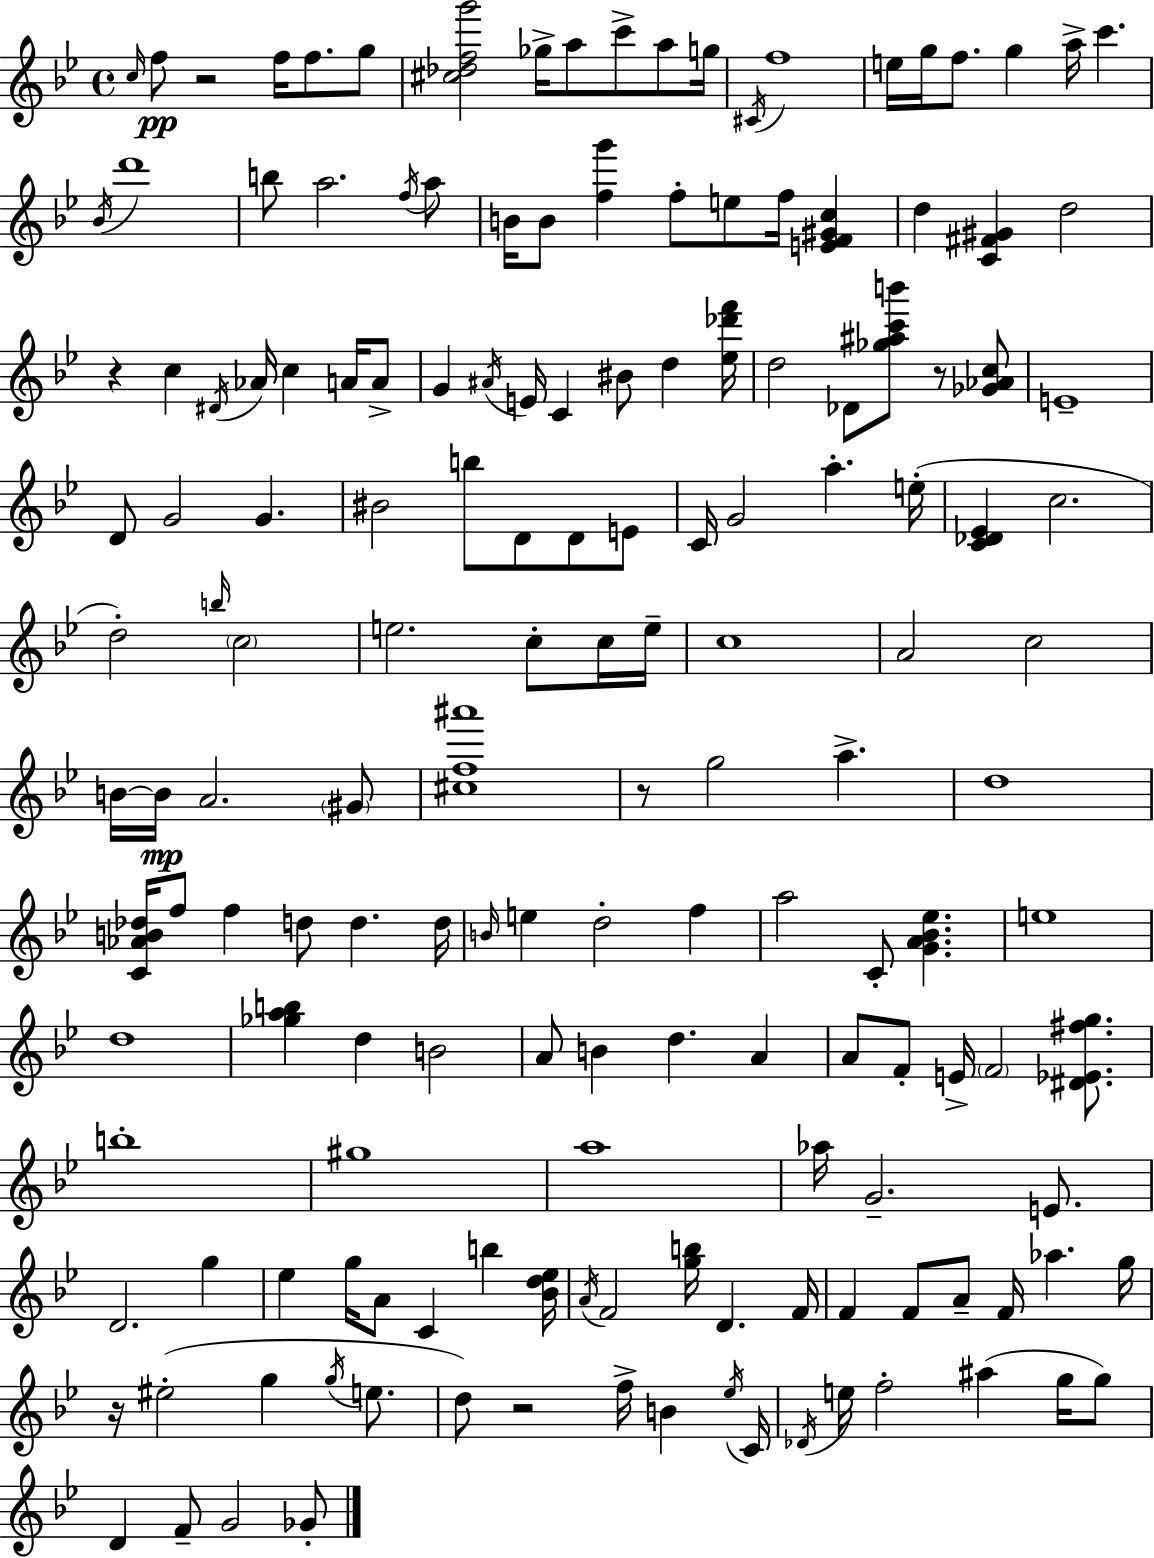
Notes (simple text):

{C5/s} F5/e R/h F5/s F5/e. G5/e [C#5,Db5,F5,G6]/h Gb5/s A5/e C6/e A5/e G5/s {C#4/s} F5/w E5/s G5/s F5/e. G5/q A5/s C6/q. {Bb4/s} D6/w B5/e A5/h. {F5/s} A5/e B4/s B4/e [F5,G6]/q F5/e E5/e F5/s [E4,F4,G#4,C5]/q D5/q [C4,F#4,G#4]/q D5/h R/q C5/q {D#4/s} Ab4/s C5/q A4/s A4/e G4/q {A#4/s} E4/s C4/q B#4/e D5/q [Eb5,Db6,F6]/s D5/h Db4/e [Gb5,A#5,C6,B6]/e R/e [Gb4,Ab4,C5]/e E4/w D4/e G4/h G4/q. B#4/h B5/e D4/e D4/e E4/e C4/s G4/h A5/q. E5/s [C4,Db4,Eb4]/q C5/h. D5/h {B5/s} C5/h E5/h. C5/e C5/s E5/s C5/w A4/h C5/h B4/s B4/s A4/h. G#4/e [C#5,F5,A#6]/w R/e G5/h A5/q. D5/w [C4,Ab4,B4,Db5]/s F5/e F5/q D5/e D5/q. D5/s {B4/s} E5/q D5/h F5/q A5/h C4/e [G4,A4,Bb4,Eb5]/q. E5/w D5/w [Gb5,A5,B5]/q D5/q B4/h A4/e B4/q D5/q. A4/q A4/e F4/e E4/s F4/h [D#4,Eb4,F#5,G5]/e. B5/w G#5/w A5/w Ab5/s G4/h. E4/e. D4/h. G5/q Eb5/q G5/s A4/e C4/q B5/q [Bb4,D5,Eb5]/s {A4/s} F4/h [G5,B5]/s D4/q. F4/s F4/q F4/e A4/e F4/s Ab5/q. G5/s R/s E#5/h G5/q {G5/s} E5/e. D5/e R/h F5/s B4/q {Eb5/s} C4/s {Db4/s} E5/s F5/h A#5/q G5/s G5/e D4/q F4/e G4/h Gb4/e